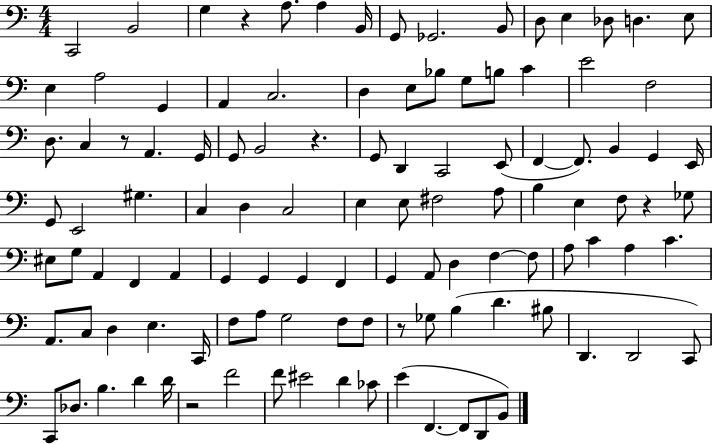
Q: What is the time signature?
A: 4/4